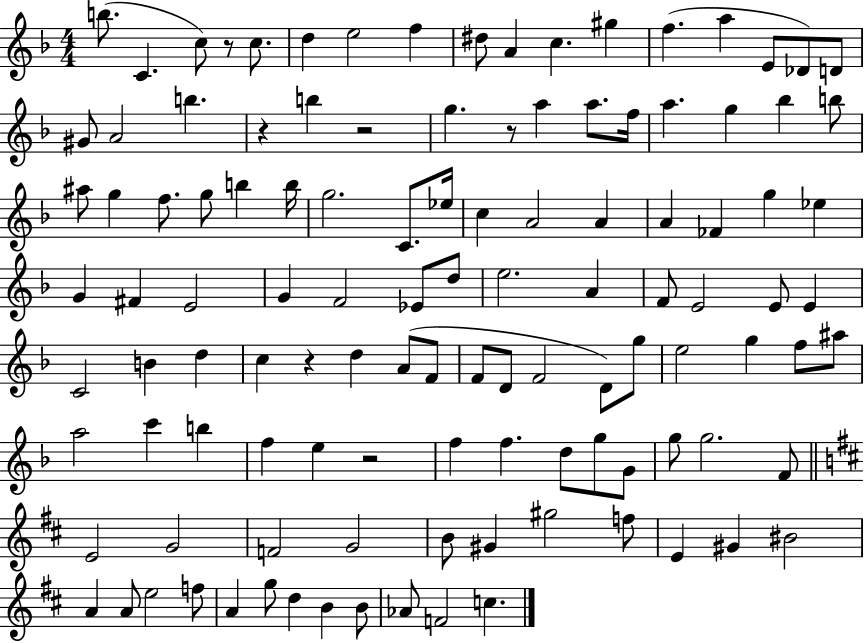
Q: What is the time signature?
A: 4/4